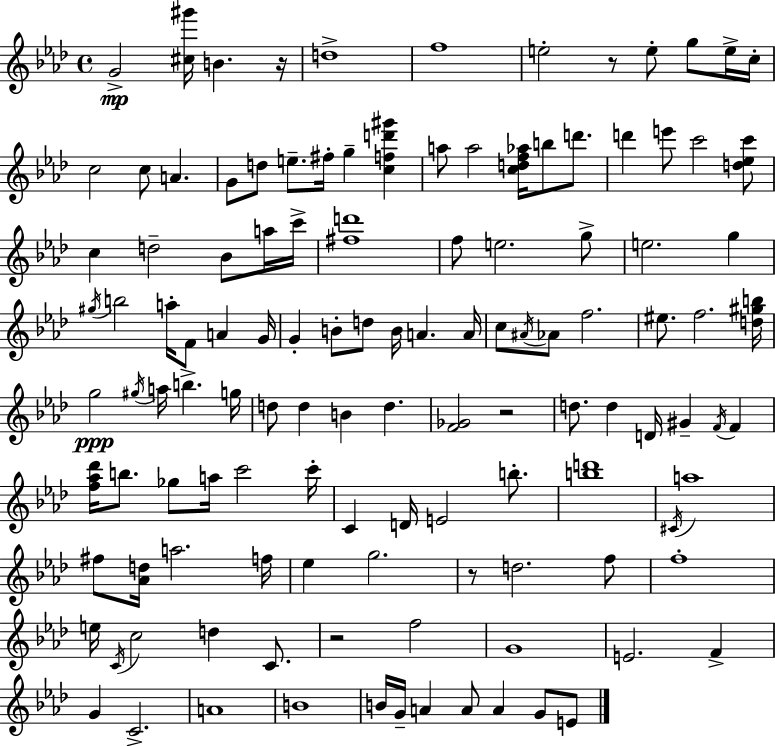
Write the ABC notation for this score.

X:1
T:
M:C
L:1/8
K:Ab
!mp!!accent!G4 [^c^g']/2 =B3 z/2 | !accent!=d8 | f8 | .=e4 z .=e g !accent!=e/2 .c/2 |
c4 c =A3 | G =d !tenuto!=e3/2 .^f/2 !tenuto!g2 [c=f=d'^g']2 | =a =a4 [c=df_a]/2 =b =d'3/2 | =d'2 =e' c'4 [=d_ec'] |
c2 !tenuto!=d4 B =a/2 !accent!c'/2 | [^f=d']8 | f =e6 !accent!g | =e6 g2 |
{/^g/2} =b4 .=a/2 F =A2 =G/2 | .G2 .=B =d =B/2 =A3 =A/2 | c {/^A/2} _A f6 | ^e3/2 f6 [=d^g=b]/2 |
!ppp!g4 {/^g/2} =a/2 !accent!=b3 =g/2 | =d =d2 =B2 =d3 | [F_G]4 z4 | =d3/2 =d2 =D/2 !tenuto!^G2 {/F/2} F2 |
[fad']/2 =b3/2 _g =a/2 c'4 .c'/2 | C2 =D/2 =E4 .=b3/2 | [=b=d']8 | {/^C/2} =a8 |
^f [A=d]/2 =a6 =f/2 | e2 g6 | z =d6 f | .f8 |
=e/2 {/C/2} c4 =d2 C3/2 | z4 f4 | G8 | =E6 !accent!F2 |
G2 !accent!C6 | =A8 | =B8 | =B/2 !tenuto!G/2 =A2 =A =A2 G =E |]